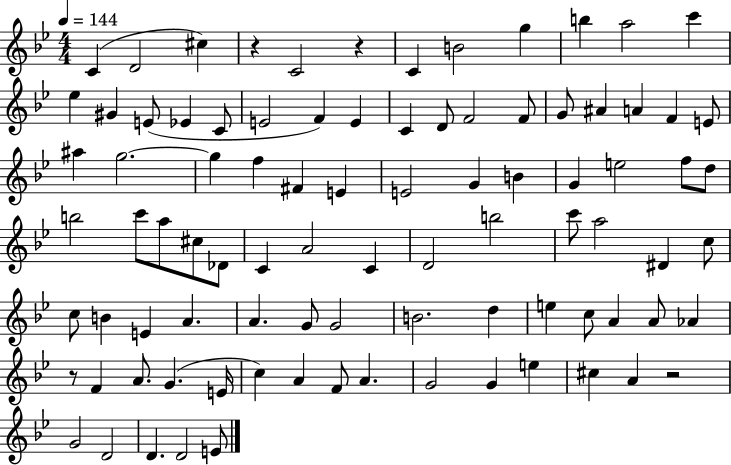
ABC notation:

X:1
T:
M:4/4
L:1/8
Q:1/4=144
K:Bb
(C2 D4 ^c2) | z2 C4 z2 | C2 =B4 g2 | =b2 a4 c'2 |
e2 ^G2 (=E _E2 C | =E4 F2) =E2 | C2 D F4 F | G ^A2 =A2 F2 =E |
^a2 g6- | g2 f2 ^F2 =E2 | =E4 G2 =B2 | G2 =e4 f d |
=b4 c' a ^c _D | C2 A4 C2 | D4 =b4 | c' a4 ^D2 c |
c =B2 =E2 A3 | A3 G G4 | =B6 d2 | =e2 c A2 A _A2 |
z F2 A3/2 (G3 =E/2 | c2) A2 F A3 | G4 G2 =e2 | ^c2 A2 z4 |
G4 D4 | D3 D4 =E |]